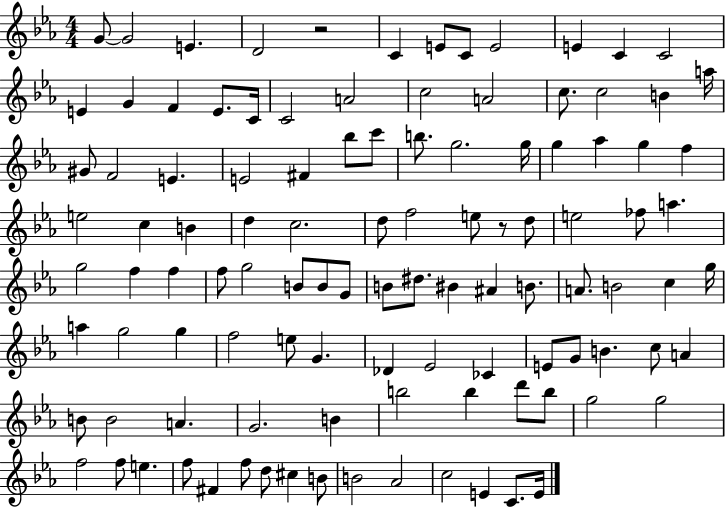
{
  \clef treble
  \numericTimeSignature
  \time 4/4
  \key ees \major
  g'8~ g'2 e'4. | d'2 r2 | c'4 e'8 c'8 e'2 | e'4 c'4 c'2 | \break e'4 g'4 f'4 e'8. c'16 | c'2 a'2 | c''2 a'2 | c''8. c''2 b'4 a''16 | \break gis'8 f'2 e'4. | e'2 fis'4 bes''8 c'''8 | b''8. g''2. g''16 | g''4 aes''4 g''4 f''4 | \break e''2 c''4 b'4 | d''4 c''2. | d''8 f''2 e''8 r8 d''8 | e''2 fes''8 a''4. | \break g''2 f''4 f''4 | f''8 g''2 b'8 b'8 g'8 | b'8 dis''8. bis'4 ais'4 b'8. | a'8. b'2 c''4 g''16 | \break a''4 g''2 g''4 | f''2 e''8 g'4. | des'4 ees'2 ces'4 | e'8 g'8 b'4. c''8 a'4 | \break b'8 b'2 a'4. | g'2. b'4 | b''2 b''4 d'''8 b''8 | g''2 g''2 | \break f''2 f''8 e''4. | f''8 fis'4 f''8 d''8 cis''4 b'8 | b'2 aes'2 | c''2 e'4 c'8. e'16 | \break \bar "|."
}